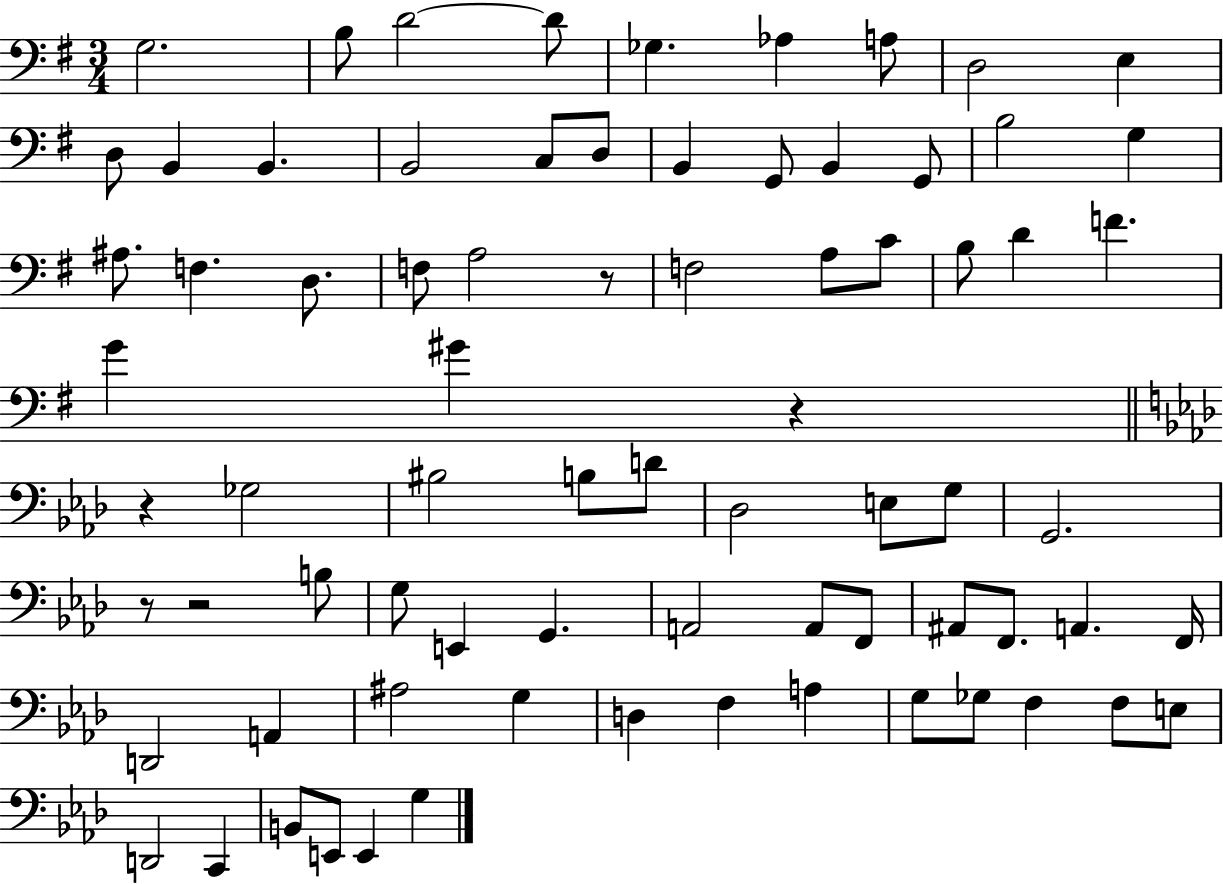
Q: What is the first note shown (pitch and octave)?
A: G3